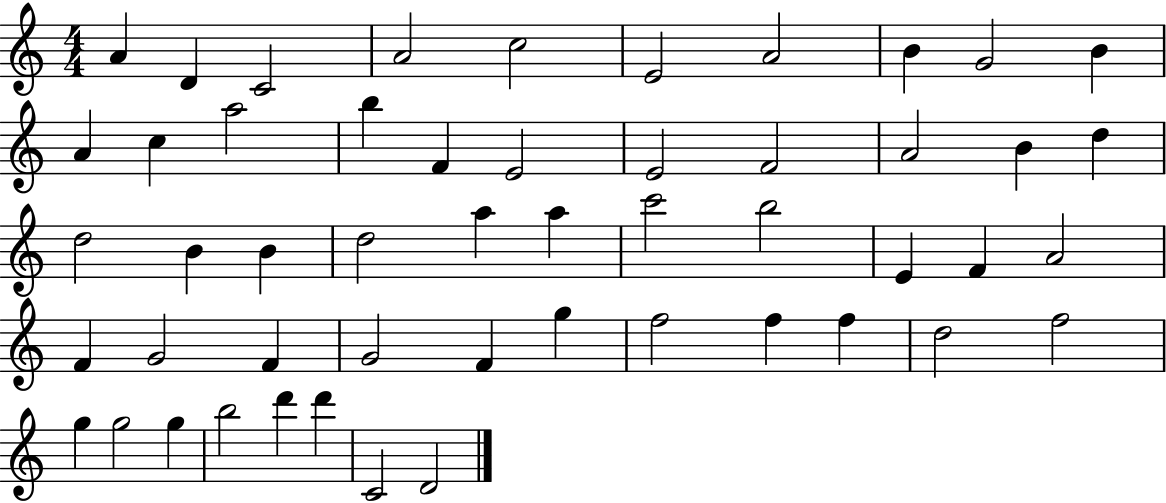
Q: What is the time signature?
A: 4/4